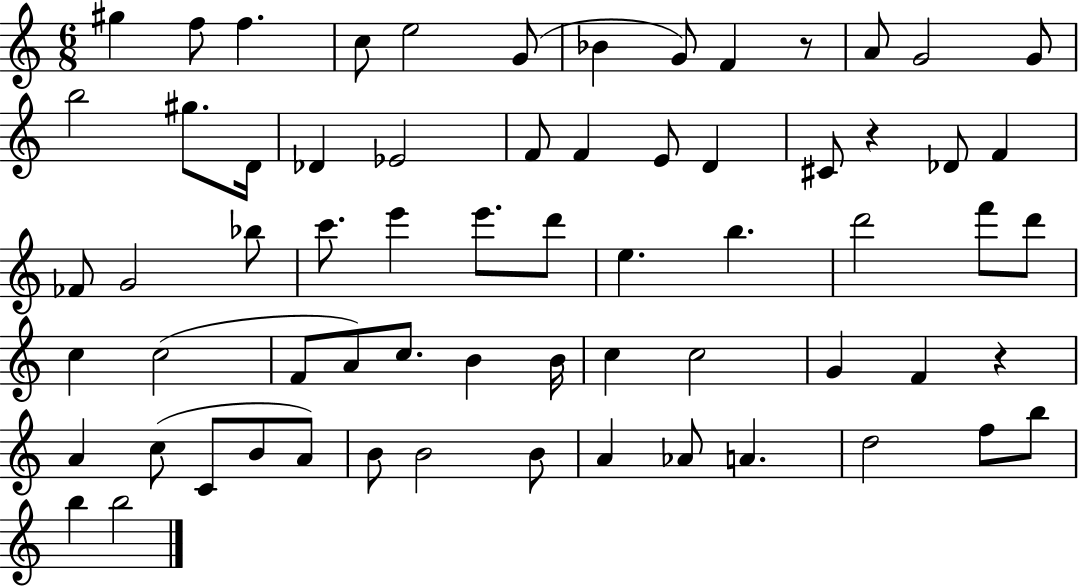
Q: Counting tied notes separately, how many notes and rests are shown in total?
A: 66